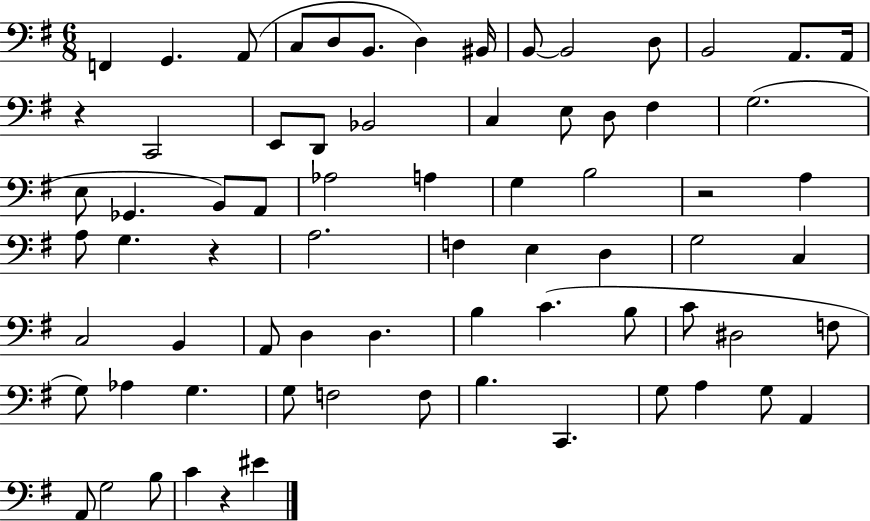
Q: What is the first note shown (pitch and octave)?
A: F2